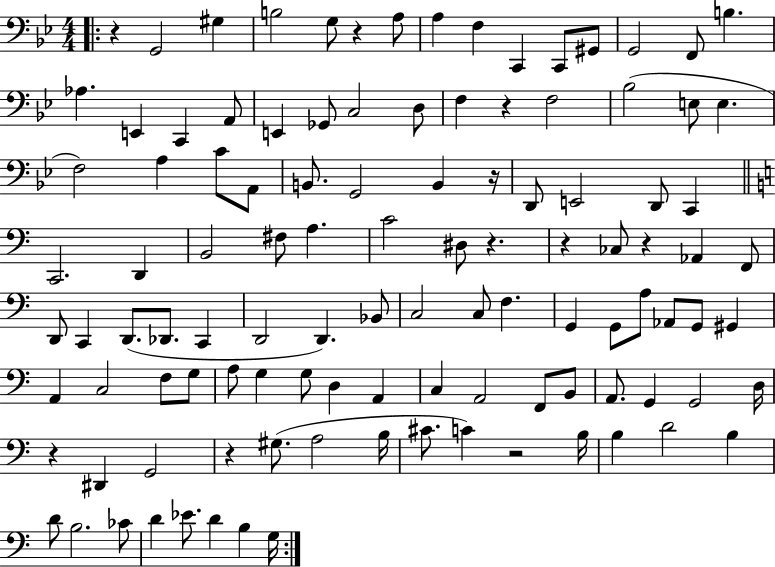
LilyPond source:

{
  \clef bass
  \numericTimeSignature
  \time 4/4
  \key bes \major
  \repeat volta 2 { \bar ".|:" r4 g,2 gis4 | b2 g8 r4 a8 | a4 f4 c,4 c,8 gis,8 | g,2 f,8 b4. | \break aes4. e,4 c,4 a,8 | e,4 ges,8 c2 d8 | f4 r4 f2 | bes2( e8 e4. | \break f2) a4 c'8 a,8 | b,8. g,2 b,4 r16 | d,8 e,2 d,8 c,4 | \bar "||" \break \key c \major c,2. d,4 | b,2 fis8 a4. | c'2 dis8 r4. | r4 ces8 r4 aes,4 f,8 | \break d,8 c,4 d,8.( des,8. c,4 | d,2 d,4.) bes,8 | c2 c8 f4. | g,4 g,8 a8 aes,8 g,8 gis,4 | \break a,4 c2 f8 g8 | a8 g4 g8 d4 a,4 | c4 a,2 f,8 b,8 | a,8. g,4 g,2 d16 | \break r4 dis,4 g,2 | r4 gis8.( a2 b16 | cis'8. c'4) r2 b16 | b4 d'2 b4 | \break d'8 b2. ces'8 | d'4 ees'8. d'4 b4 g16 | }
}